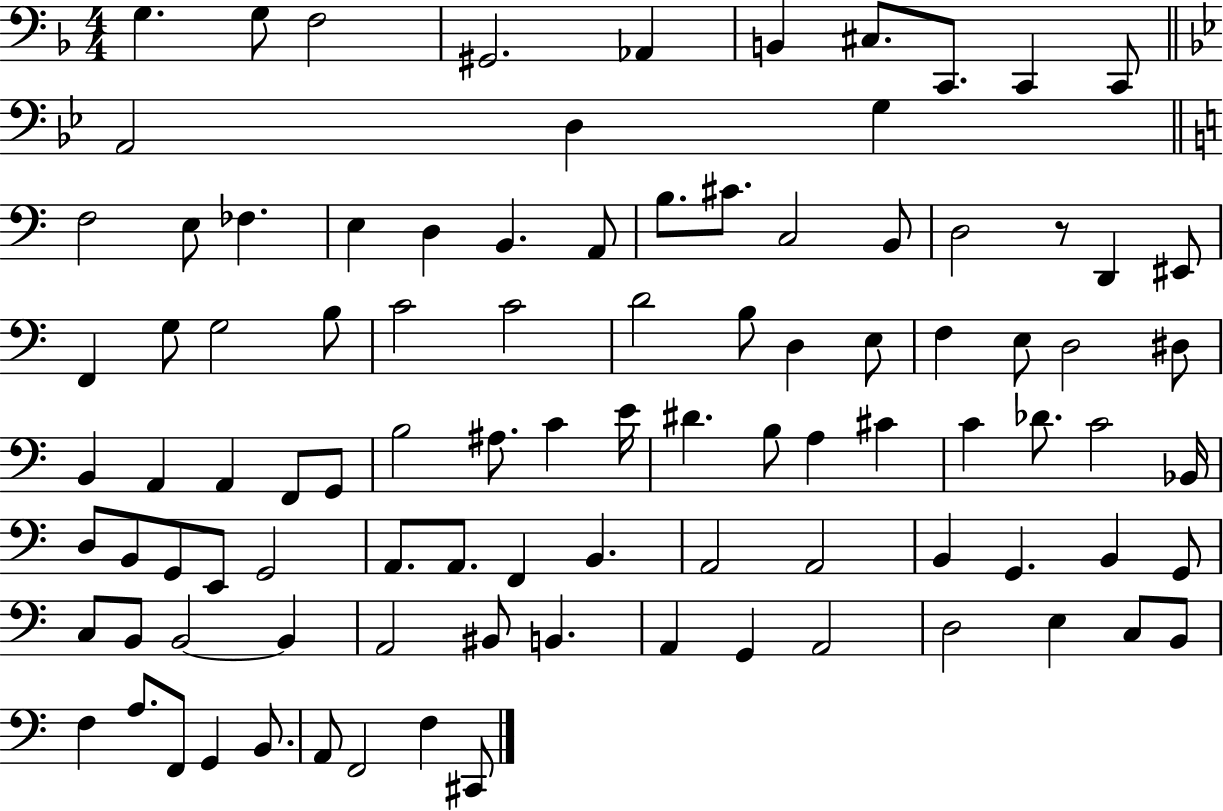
X:1
T:
M:4/4
L:1/8
K:F clef=bass
G,3 G, F,4 | ^G,,6 _A,,2 | =B,,2 ^C,3/2 =C,,3/2 =C,,2 =C,, ||
K:Bb clef=bass
A,,4 D,2 G,2 ||
K:C clef=bass
F,4 E, _F,3 | E,2 D,2 B,,3 A,, | B,3/2 ^C3/2 =C,4 B,, | D,4 z D,,2 ^E,, |
F,,2 G, G,4 B, | C4 C4 | D4 B, D,2 E, | F,2 E, D,4 ^D, |
B,,2 A,,2 A,,2 F,, G,, | B,4 ^A,3/2 C2 E/2 | ^D3 B, A,2 ^C2 | C2 _D3/2 C4 _B,,/2 |
D, B,, G,, E,, G,,4 | A,,3/2 A,,3/2 F,,2 B,,3 | A,,4 A,,4 | B,,2 G,,3 B,,2 G,, |
C, B,, B,,4- B,,2 | A,,4 ^B,, =B,,3 | A,,2 G,,2 A,,4 | D,4 E,2 C, B,, |
F,2 A,3/2 F,, G,,2 B,,3/2 | A,, F,,4 F,2 ^C,, |]